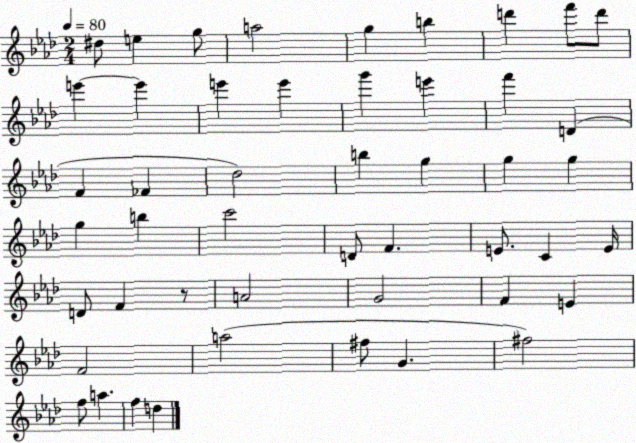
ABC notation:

X:1
T:
M:2/4
L:1/8
Q:1/4=80
K:Ab
^d =e2 g | =a4 | g2 =b2 | =d'2 f' =d' |
=e'2- =e'2 | =e'2 =e'2 | g'2 =e'2 | f'2 (=D2 |
F2 _F2 | d4) | =b2 g2 | g2 g2 |
g2 =b2 | c'4 | =D F3 | =E3/2 C2 =E/2 |
=D F2 z | =A4 | G4 | F2 =E2 |
F4 | (=a4 | ^f G3 | ^f4) |
f =a3 | f2 =d2 |]